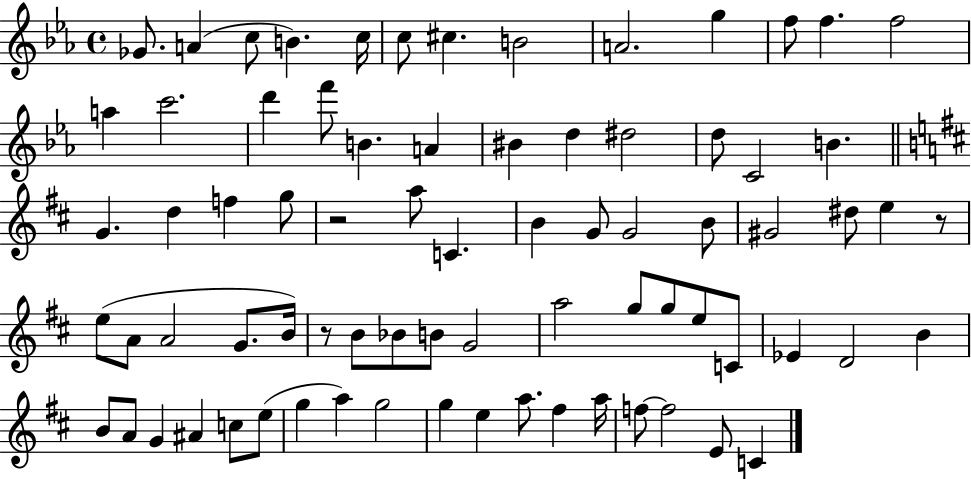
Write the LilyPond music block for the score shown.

{
  \clef treble
  \time 4/4
  \defaultTimeSignature
  \key ees \major
  ges'8. a'4( c''8 b'4.) c''16 | c''8 cis''4. b'2 | a'2. g''4 | f''8 f''4. f''2 | \break a''4 c'''2. | d'''4 f'''8 b'4. a'4 | bis'4 d''4 dis''2 | d''8 c'2 b'4. | \break \bar "||" \break \key b \minor g'4. d''4 f''4 g''8 | r2 a''8 c'4. | b'4 g'8 g'2 b'8 | gis'2 dis''8 e''4 r8 | \break e''8( a'8 a'2 g'8. b'16) | r8 b'8 bes'8 b'8 g'2 | a''2 g''8 g''8 e''8 c'8 | ees'4 d'2 b'4 | \break b'8 a'8 g'4 ais'4 c''8 e''8( | g''4 a''4) g''2 | g''4 e''4 a''8. fis''4 a''16 | f''8~ f''2 e'8 c'4 | \break \bar "|."
}